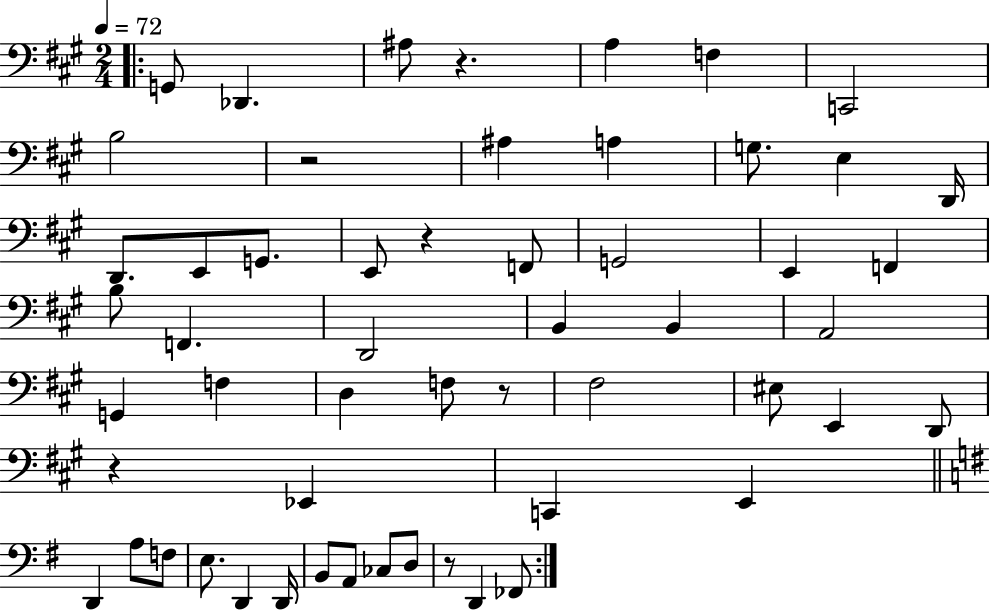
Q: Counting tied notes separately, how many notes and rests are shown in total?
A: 55